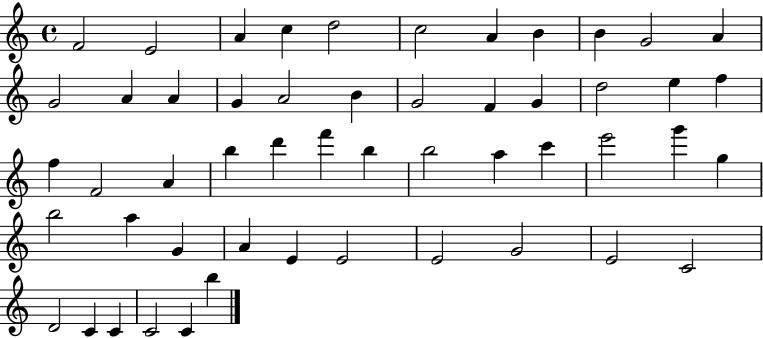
F4/h E4/h A4/q C5/q D5/h C5/h A4/q B4/q B4/q G4/h A4/q G4/h A4/q A4/q G4/q A4/h B4/q G4/h F4/q G4/q D5/h E5/q F5/q F5/q F4/h A4/q B5/q D6/q F6/q B5/q B5/h A5/q C6/q E6/h G6/q G5/q B5/h A5/q G4/q A4/q E4/q E4/h E4/h G4/h E4/h C4/h D4/h C4/q C4/q C4/h C4/q B5/q